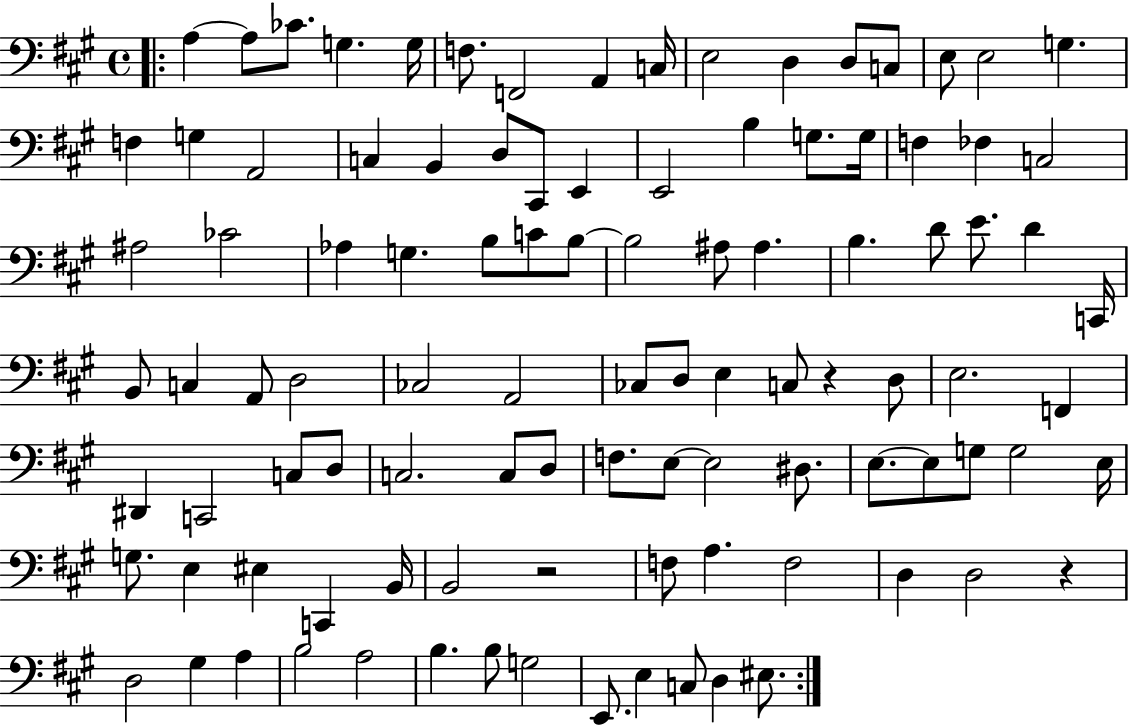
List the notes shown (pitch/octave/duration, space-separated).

A3/q A3/e Cb4/e. G3/q. G3/s F3/e. F2/h A2/q C3/s E3/h D3/q D3/e C3/e E3/e E3/h G3/q. F3/q G3/q A2/h C3/q B2/q D3/e C#2/e E2/q E2/h B3/q G3/e. G3/s F3/q Fb3/q C3/h A#3/h Cb4/h Ab3/q G3/q. B3/e C4/e B3/e B3/h A#3/e A#3/q. B3/q. D4/e E4/e. D4/q C2/s B2/e C3/q A2/e D3/h Cb3/h A2/h Cb3/e D3/e E3/q C3/e R/q D3/e E3/h. F2/q D#2/q C2/h C3/e D3/e C3/h. C3/e D3/e F3/e. E3/e E3/h D#3/e. E3/e. E3/e G3/e G3/h E3/s G3/e. E3/q E#3/q C2/q B2/s B2/h R/h F3/e A3/q. F3/h D3/q D3/h R/q D3/h G#3/q A3/q B3/h A3/h B3/q. B3/e G3/h E2/e. E3/q C3/e D3/q E#3/e.